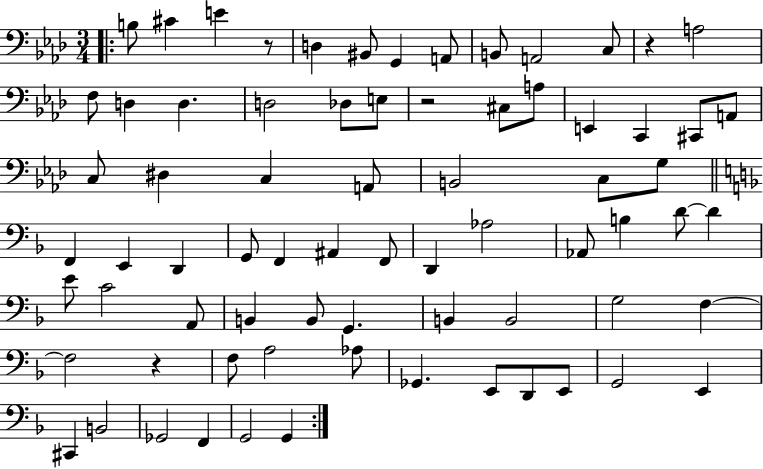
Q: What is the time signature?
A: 3/4